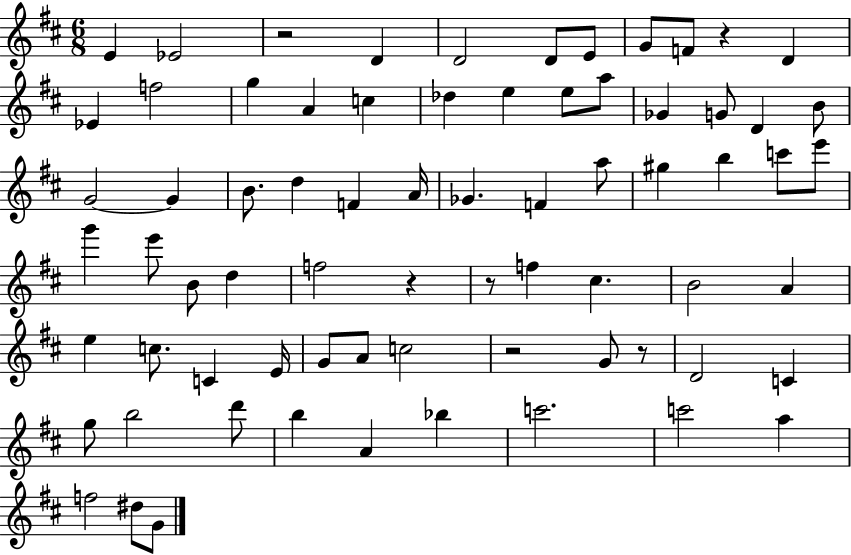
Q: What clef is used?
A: treble